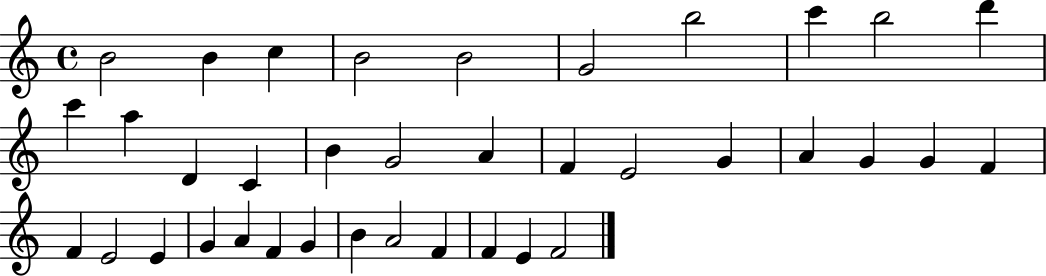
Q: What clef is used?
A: treble